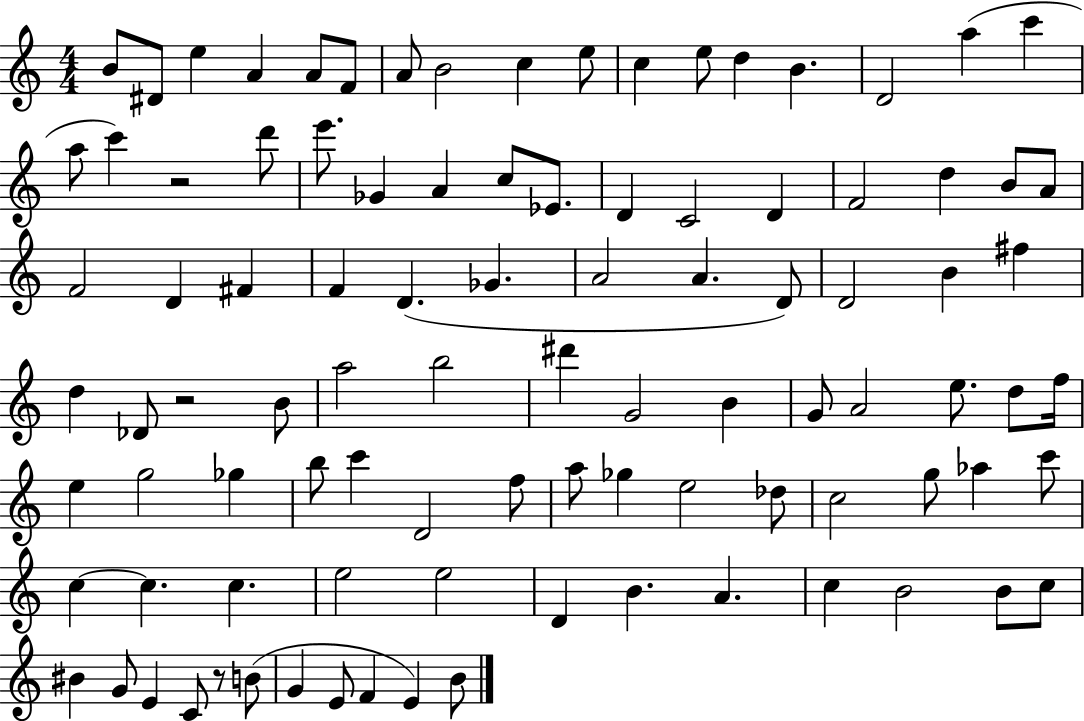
X:1
T:
M:4/4
L:1/8
K:C
B ^D e2 A2 A F | A B4 c2 e | c2 e d2 B3 | D4 (a2 c'2 |
a c'2) z4 d' | e'3/2 _G2 A2 c _E3/2 | D2 C4 D2 | F4 d2 B A |
F4 D2 ^F2 | F2 (D3 _G3 | A4 A3 D) | D4 B2 ^f2 |
d2 _D z4 B | a4 b4 | ^d'2 G4 B2 | G A4 e3/2 d f/2 |
e2 g4 _g2 | b c'2 D4 f | a _g2 e4 _d | c4 g _a2 c' |
c2- c3 c3 | e4 e4 | D2 B3 A3 | c2 B4 B c |
^B2 G E2 C z (=B | G2 E F2 E2) B |]